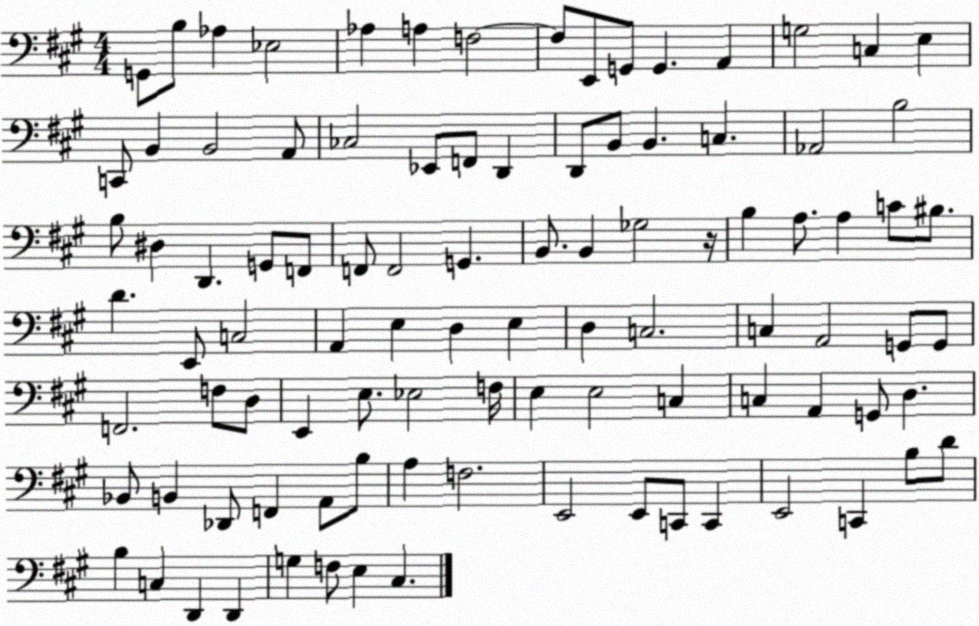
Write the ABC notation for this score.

X:1
T:
M:4/4
L:1/8
K:A clef=bass
=G,, B, _A,2 _E,4 | _A,2 =A,2 =F,4- | =F, E,, =G,, =G,,3 A,,2 | =G,4 =C,2 E,2 |
=C,, B,,2 B,,4 A,, | _C,4 _E,, =F,, D,,2 | D,, B,, B,,3 =C,3 | _A,,4 B,4 |
B, ^D,2 =D,,3 =G,, =F,, | =F,, =F,,4 =G,,3 | B,,3/2 B,,2 _G,4 z/2 | B,2 A,3/2 A,2 =C ^B,3/2 |
D3 E,, =C,4 | A,,2 E,2 D,2 E,2 | D,2 =C,6 | =C,2 A,,4 =G,, =G,, |
=F,,6 =F, D, | E,,2 E,3/2 _E,4 =F,/2 | E,2 E,4 =C,2 | =C,2 A,,2 =G,, D,3 |
_B,, =B,,2 _D,, =F,,2 A,, =B, | A,2 =F,6 | E,,4 E,, =C,, =C,,2 | E,,4 =C,,2 B, D |
B,2 =C,2 D,,2 D,,2 | =G,2 =F, E,2 C,3 |]